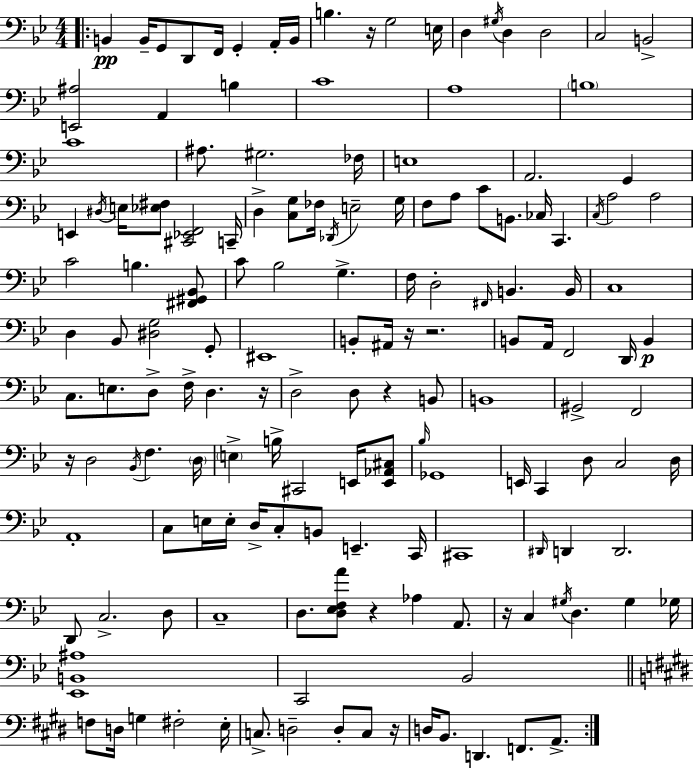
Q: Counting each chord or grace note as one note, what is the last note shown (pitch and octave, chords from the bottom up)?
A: A2